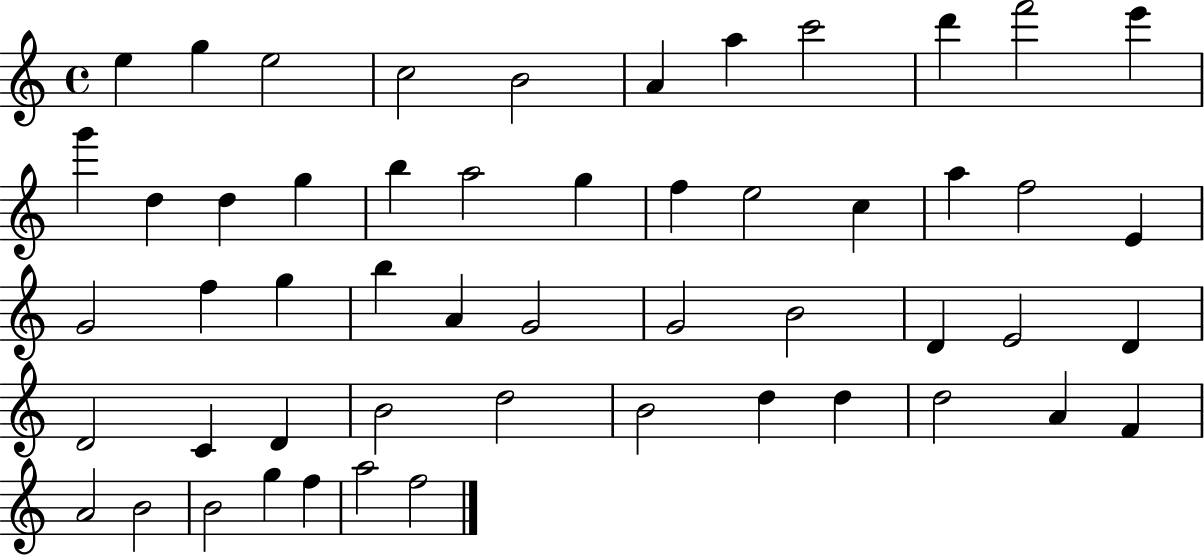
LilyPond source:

{
  \clef treble
  \time 4/4
  \defaultTimeSignature
  \key c \major
  e''4 g''4 e''2 | c''2 b'2 | a'4 a''4 c'''2 | d'''4 f'''2 e'''4 | \break g'''4 d''4 d''4 g''4 | b''4 a''2 g''4 | f''4 e''2 c''4 | a''4 f''2 e'4 | \break g'2 f''4 g''4 | b''4 a'4 g'2 | g'2 b'2 | d'4 e'2 d'4 | \break d'2 c'4 d'4 | b'2 d''2 | b'2 d''4 d''4 | d''2 a'4 f'4 | \break a'2 b'2 | b'2 g''4 f''4 | a''2 f''2 | \bar "|."
}